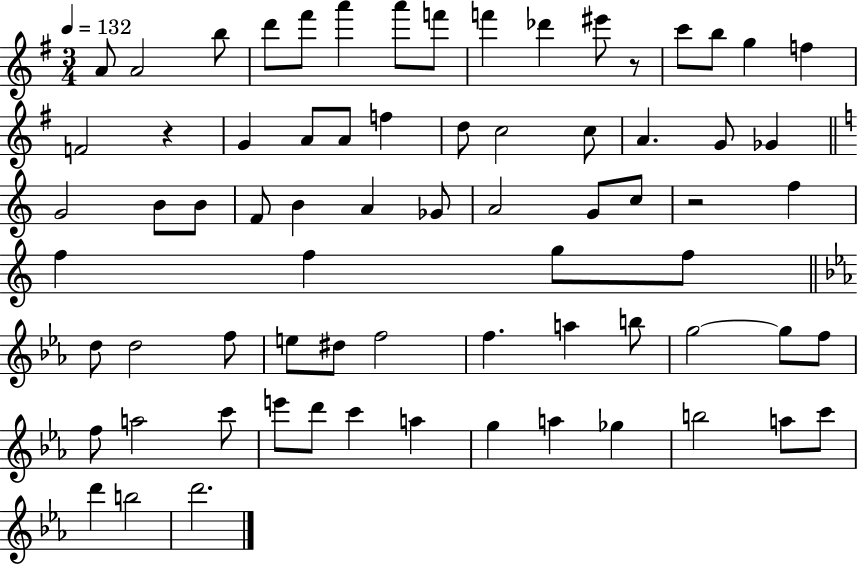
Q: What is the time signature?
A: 3/4